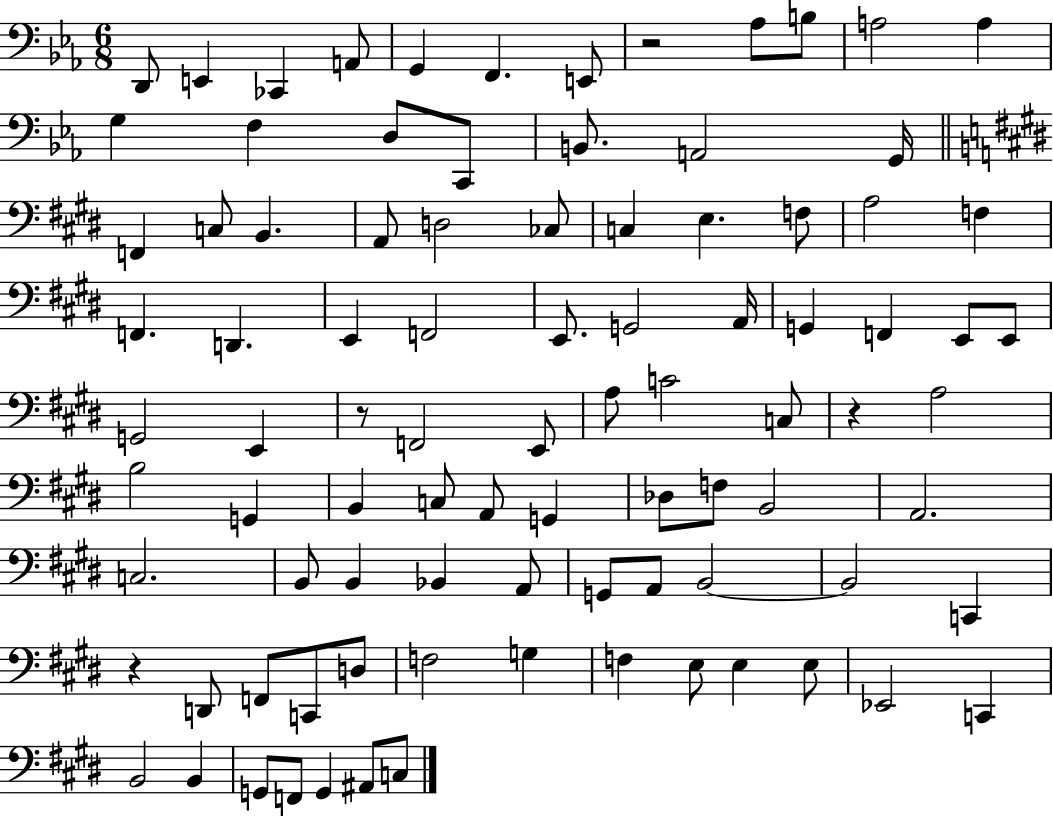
D2/e E2/q Cb2/q A2/e G2/q F2/q. E2/e R/h Ab3/e B3/e A3/h A3/q G3/q F3/q D3/e C2/e B2/e. A2/h G2/s F2/q C3/e B2/q. A2/e D3/h Cb3/e C3/q E3/q. F3/e A3/h F3/q F2/q. D2/q. E2/q F2/h E2/e. G2/h A2/s G2/q F2/q E2/e E2/e G2/h E2/q R/e F2/h E2/e A3/e C4/h C3/e R/q A3/h B3/h G2/q B2/q C3/e A2/e G2/q Db3/e F3/e B2/h A2/h. C3/h. B2/e B2/q Bb2/q A2/e G2/e A2/e B2/h B2/h C2/q R/q D2/e F2/e C2/e D3/e F3/h G3/q F3/q E3/e E3/q E3/e Eb2/h C2/q B2/h B2/q G2/e F2/e G2/q A#2/e C3/e